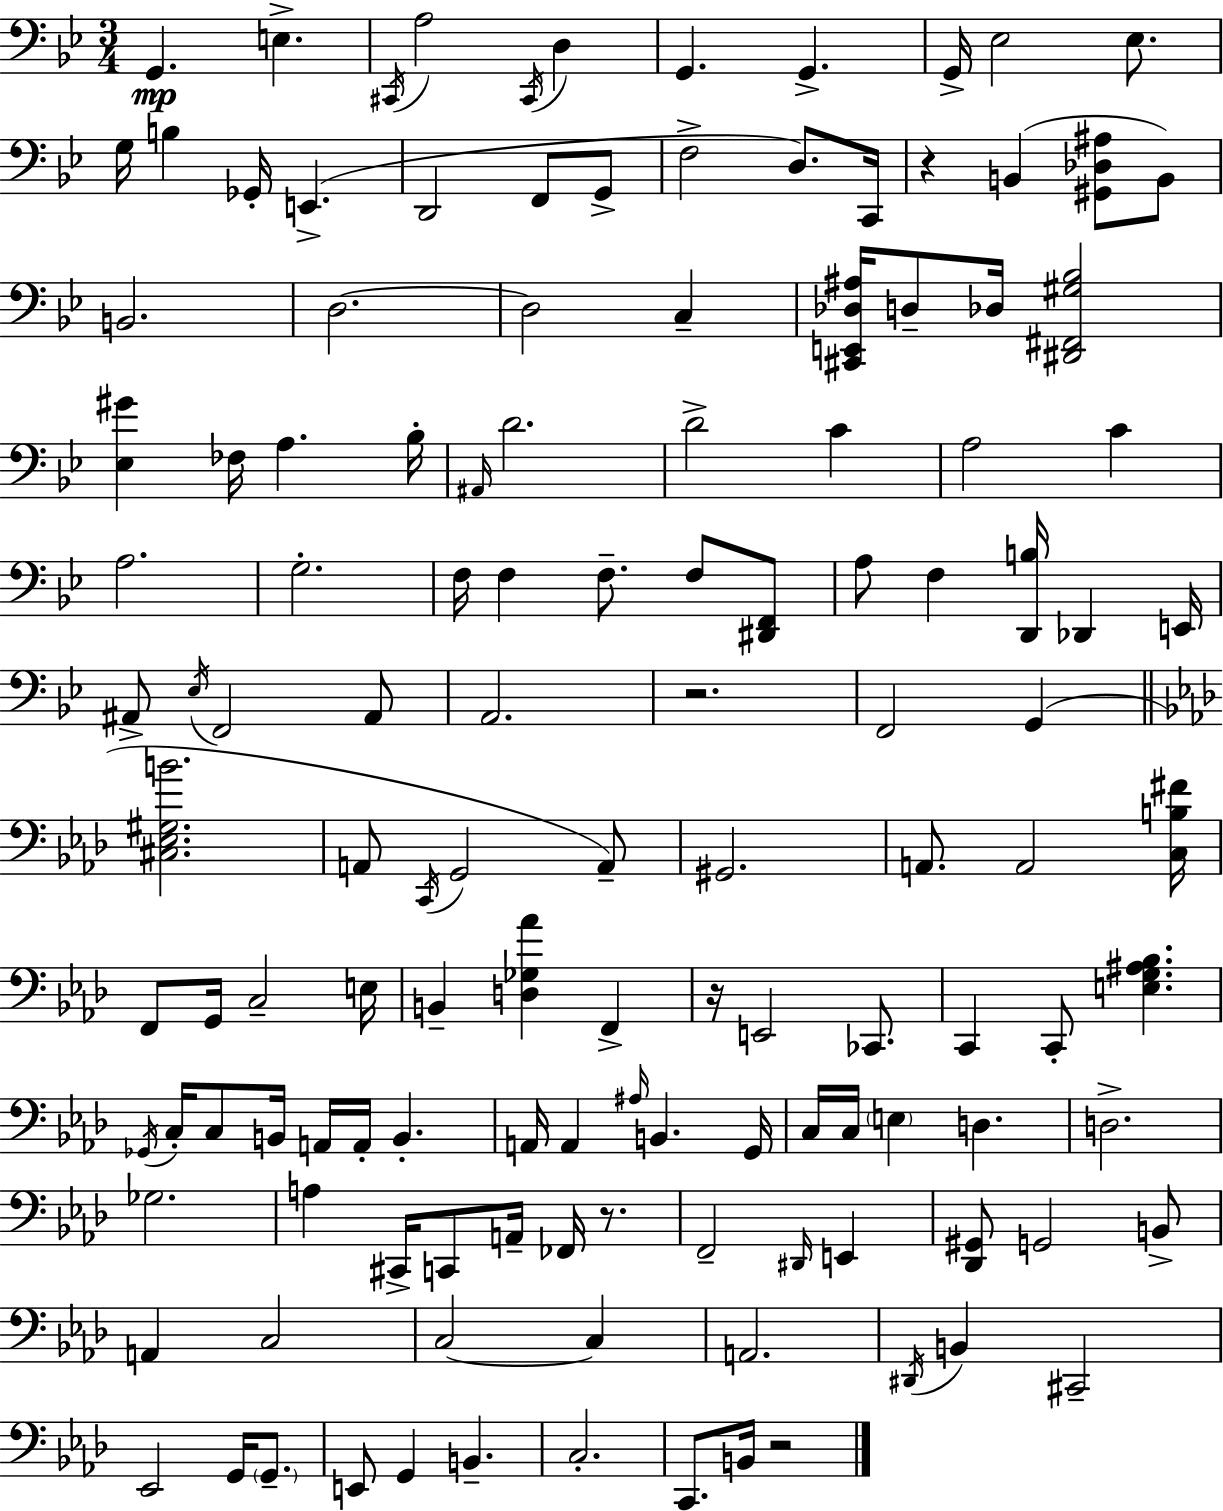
X:1
T:
M:3/4
L:1/8
K:Bb clef=bass
!mp!G,,3 !accent!=E,3 | {/^C,,/2} A,4 {/^C,,/2} D,2 | G,,3 !accent!G,,3 | !accent!G,,/2 E,4 E,3/2 |
G,/2 =B,2 ._G,,/2 (!accent!=E,,3 | D,,4 F,, !accent!G,, | !accent!F,4 D,3/2) C,,/2 | z2 (=B,,2 [^G,,_D,^A,] =B,,) |
=B,,6 | D,6- | D,4 !tenuto!C,2 | [^C,,=E,,_D,^A,]/2 !tenuto!=D, _D,/2 [^D,,^F,,^G,B,]4 |
[E,^G]2 _F,/2 A,3 .B,/2 | {^A,,/2} D6 | !accent!D4 C2 | A,4 C2 |
A,6 | .G,6 | F,/2 F,2 !tenuto!F,3/2 F, [^D,,F,,] | A, F,2 [D,,=B,]/2 _D,,2 =E,,/2 |
!accent!^A,, {/E,/2} F,,4 ^A,, | A,,6 | z6 | F,,4 (G,,2 ||
K:Fm clef=bass
[^C,E,^G,=B]6 | =A,, {/C,,/2} G,,4 !tenuto!=A,,) | ^G,,6 | =A,,3/2 =A,,4 [C,=B,^F]/2 |
F,, G,,/2 !tenuto!C,4 =E,/2 | !tenuto!=B,,2 [=D,_G,A]2 !accent!F,,2 | z/2 =E,,4 _C,,3/2 | C,,2 .C,, [=E,G,^A,B,]3 |
{/_G,,/2} .C,/2 C, =B,,/2 =A,,/2 .=A,,/2 .=B,,3 | =A,,/2 =A,,2 {^A,/2} =B,,3 G,,/2 | C,/2 C,/2 =E,2 =D,3 | !accent!=D,6 |
_G,6 | =A,2 !accent!^C,,/2 =C,, !tenuto!=A,,/2 _F,,/2 z3/2 | !tenuto!F,,4 {^D,,/2} =E,,2 | [D,,^G,,] =G,,4 !accent!=B,, |
=A,,2 C,4 | C,4- C,2 | =A,,6 | {/^D,,/2} =B,,2 !tenuto!^C,,4 |
E,,4 G,,/2 !tenuto!G,,3/2 | =E,, G,,2 !tenuto!=B,,3 | .C,6 | C,,3/2 =B,,/2 z4 |]